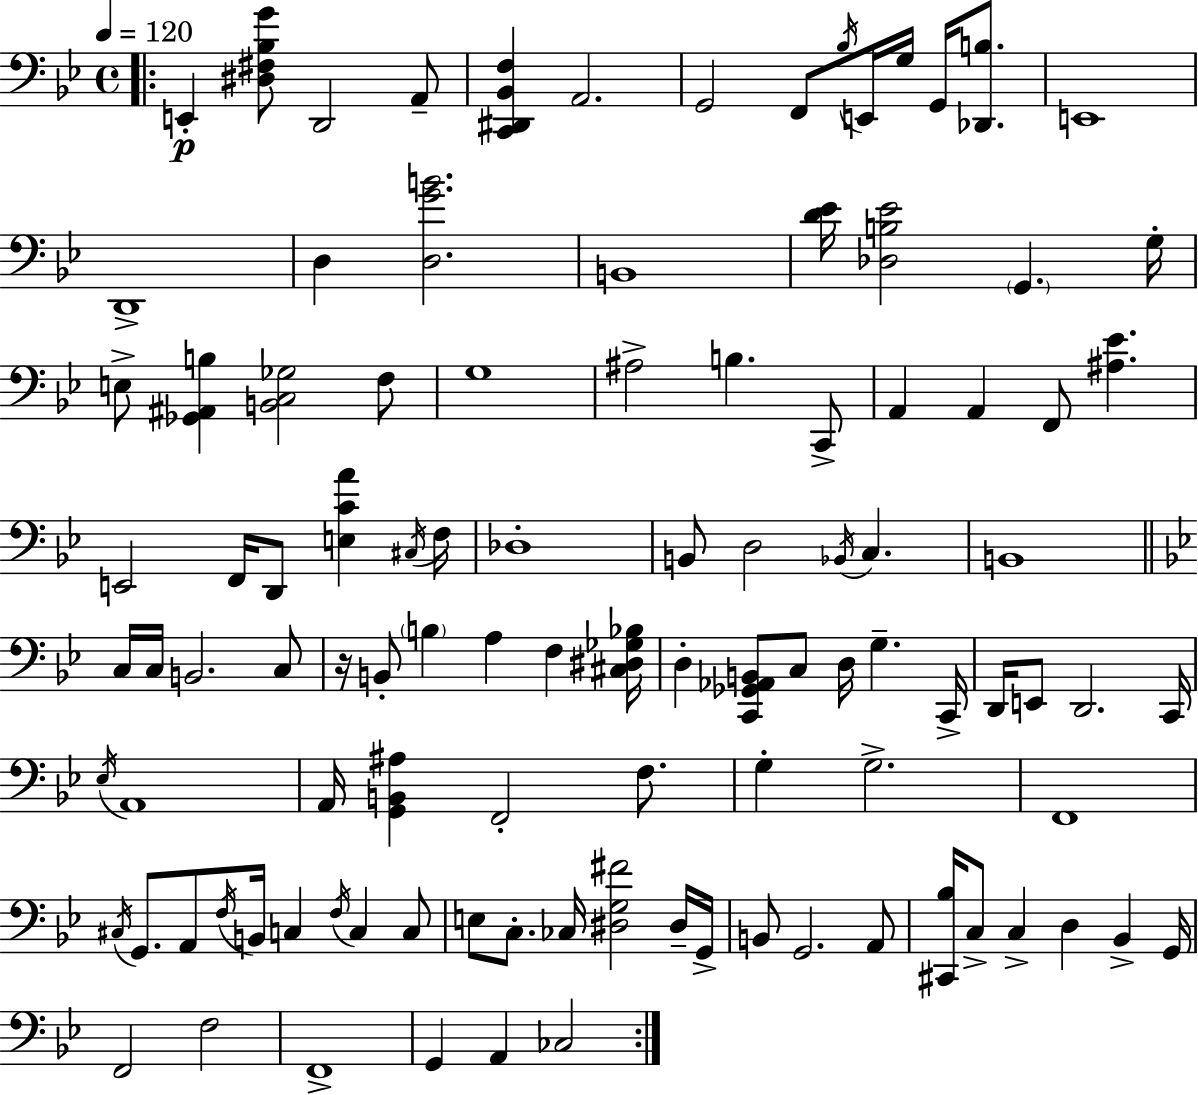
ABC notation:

X:1
T:
M:C
L:1/8
Q:1/4=120
K:Bb clef=bass
|: !p!.=E,,2 [^D,^F,B,G] =D,,4 !tenuto!A,, | [C,,^D,,B,,F,]2 A,,6 | G,,4 F,, {/B,/2} =E,,/2 G,/2 G,,/2 [_D,,=B,]3/2 | =E,,8 |
!accent!D,,8 | D,2 [D,G=B]6 | =B,,8 | [DE]/2 [_D,=B,E]4 G,,3 .G,/2 |
!accent!=E, [_G,,^A,,=B,]2 [=B,,C,_G,]4 F, | G,8 | !accent!^A,4 =B,3 !accent!C,, | A,,2 A,,2 F,, [^A,E]3 |
=E,,4 F,,/2 D,, [=E,CA]2 {/^C,/2} F,/2 | ._D,8 | =B,, D,4 {/_B,,/2} C,3 | =B,,8 ||
K:Bb clef=bass
C,/2 C,/2 =B,,6 C, | z/2 .=B,, =B,2 A,2 F,2 [^C,^D,_G,_B,]/2 | .D,2 [C,,_G,,_A,,=B,,] C, D,/2 !tenuto!=G,3 !accent!C,,/2 | D,,/2 =E,, D,,6 C,,/2 |
{/E,/2} A,,8 | A,,/2 [G,,=B,,^A,]2 .F,,4 F,3/2 | .G,2 !accent!G,6 | F,,8 |
{/^C,/2} G,,3/2 A,, {/F,/2} =B,,/2 =C,2 {/F,/2} =C,2 =C, | =E, .C,3/2 _C,/2 [^D,G,^F]4 !tenuto!^D,/2 !accent!G,,/2 | =B,, G,,6 A,, | [^C,,B,]/2 !accent!=C, !accent!=C,2 D,2 !accent!B,,2 G,,/2 |
F,,4 F,4 | !accent!F,,8 | G,,2 A,,2 _C,4 :|